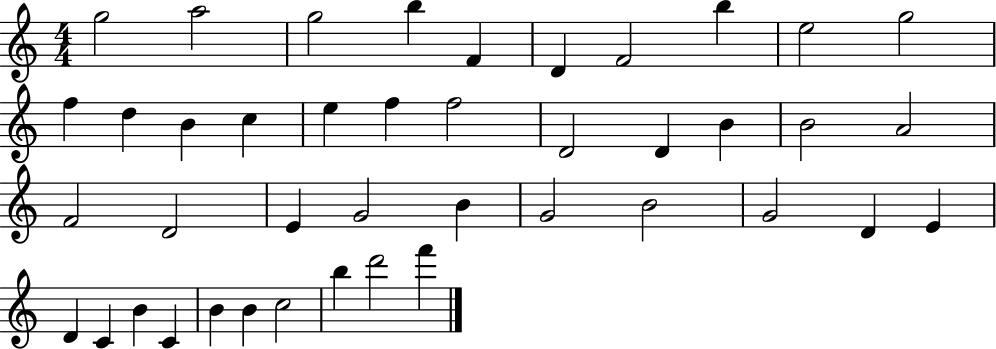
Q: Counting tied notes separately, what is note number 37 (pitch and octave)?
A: B4